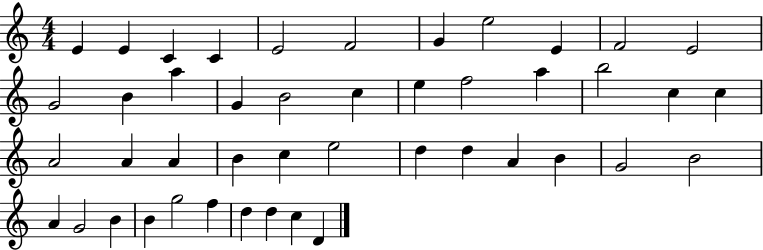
{
  \clef treble
  \numericTimeSignature
  \time 4/4
  \key c \major
  e'4 e'4 c'4 c'4 | e'2 f'2 | g'4 e''2 e'4 | f'2 e'2 | \break g'2 b'4 a''4 | g'4 b'2 c''4 | e''4 f''2 a''4 | b''2 c''4 c''4 | \break a'2 a'4 a'4 | b'4 c''4 e''2 | d''4 d''4 a'4 b'4 | g'2 b'2 | \break a'4 g'2 b'4 | b'4 g''2 f''4 | d''4 d''4 c''4 d'4 | \bar "|."
}